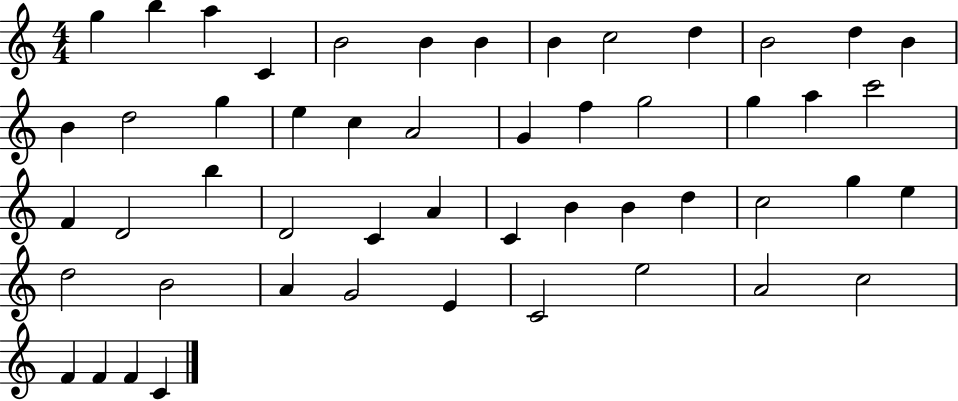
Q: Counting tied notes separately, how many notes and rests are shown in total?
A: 51